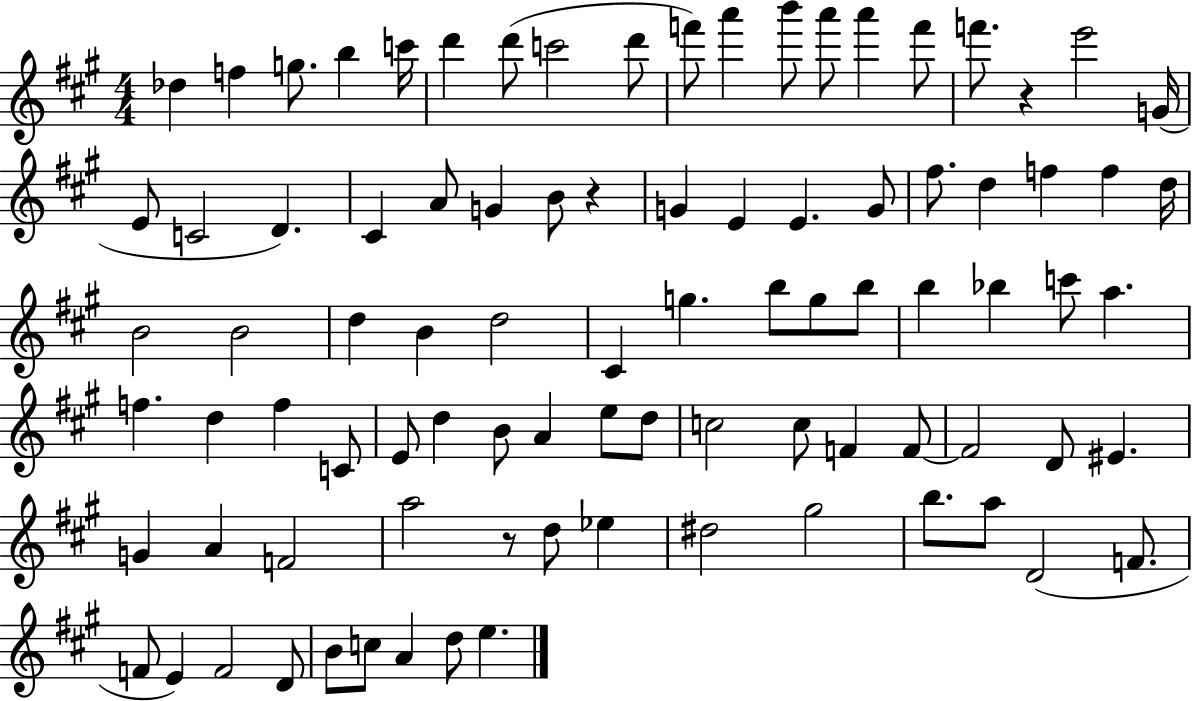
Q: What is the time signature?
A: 4/4